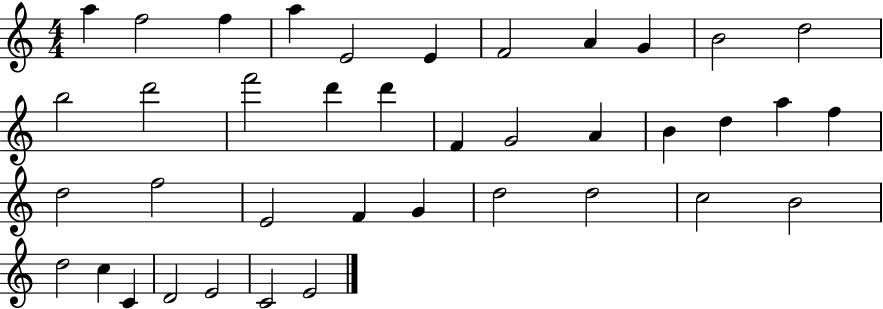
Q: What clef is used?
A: treble